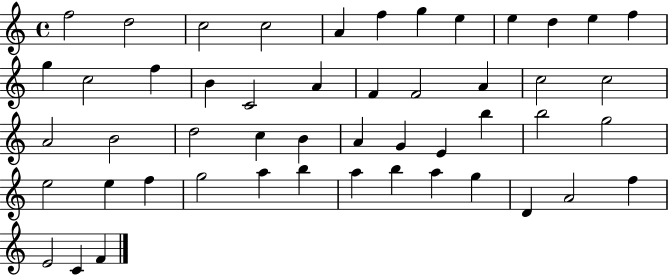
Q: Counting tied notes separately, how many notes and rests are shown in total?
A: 50